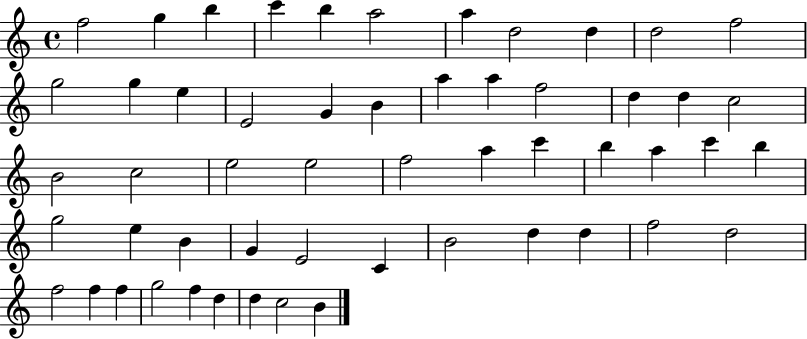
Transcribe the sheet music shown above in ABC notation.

X:1
T:
M:C
L:1/8
K:C
f4 g2 b2 | c'2 b2 a4 | a2 d4 d2 | d4 f4 |
g4 g2 e2 | E4 G2 B2 | a2 a2 f4 | d2 d2 c4 |
B4 c4 | e4 e4 | f4 a2 c'2 | b2 a2 c'2 b2 |
g4 e2 B2 | G2 E4 C2 | B4 d2 d2 | f4 d4 |
f4 f2 f2 | g4 f2 d2 | d2 c4 B2 |]